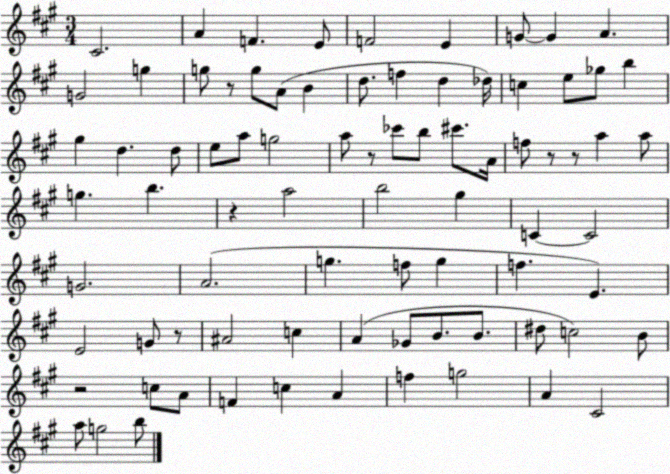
X:1
T:
M:3/4
L:1/8
K:A
C6 | A2 =F3 E | =F4 E2 | =G- =G2 A3 |
=G4 =g2 | =g z =g (A B2 | d3/2 =f2 d2 _d/2) | =c2 e _g b2 |
g2 d3 d | e a =g4 | a z _c' b ^c'3/2 A/2 | =f z z a2 a |
=g3 b3 | z2 a4 | b4 g2 | =C2- =C4 |
=G6 | (A6 | =g3 =f =g2 | =f3 E3) |
E4 =G z | ^A4 =c2 | (A2 _G B3/2 B3/2 | ^d =c4) B |
z4 =c A | =F2 =c2 A2 | =f2 =g4 | A2 C4 |
a =g4 b |]